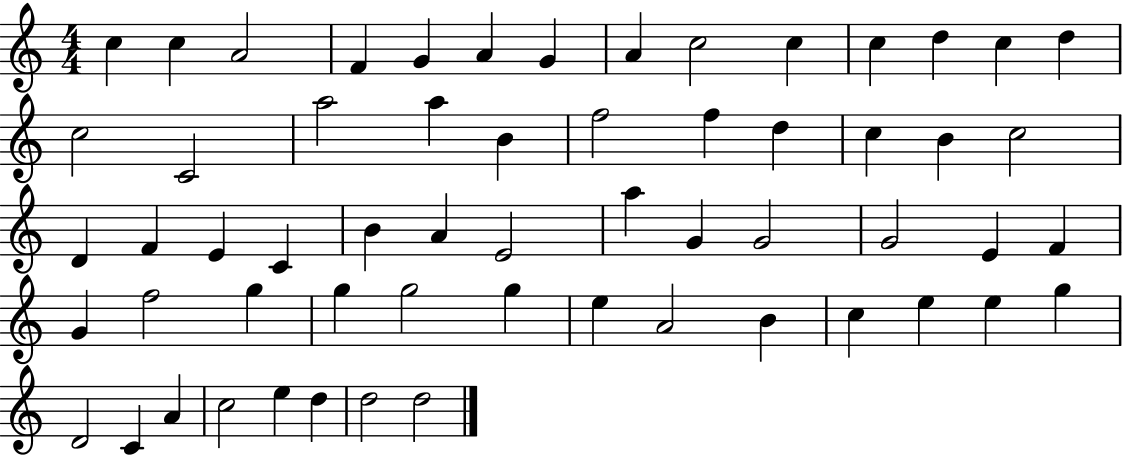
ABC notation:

X:1
T:
M:4/4
L:1/8
K:C
c2 c2 A4 | F2 G2 A2 G2 | A2 c4 c2 | c2 d2 c2 d2 |
c4 C4 | a4 a2 B2 | f4 f2 d2 | c2 B2 c4 |
D2 F2 E2 C2 | B2 A2 E4 | a2 G2 G4 | G4 E2 F2 |
G2 f4 g2 | g2 g4 g2 | e2 A4 B2 | c2 e2 e2 g2 |
D4 C2 A2 | c4 e2 d2 | d4 d4 |]